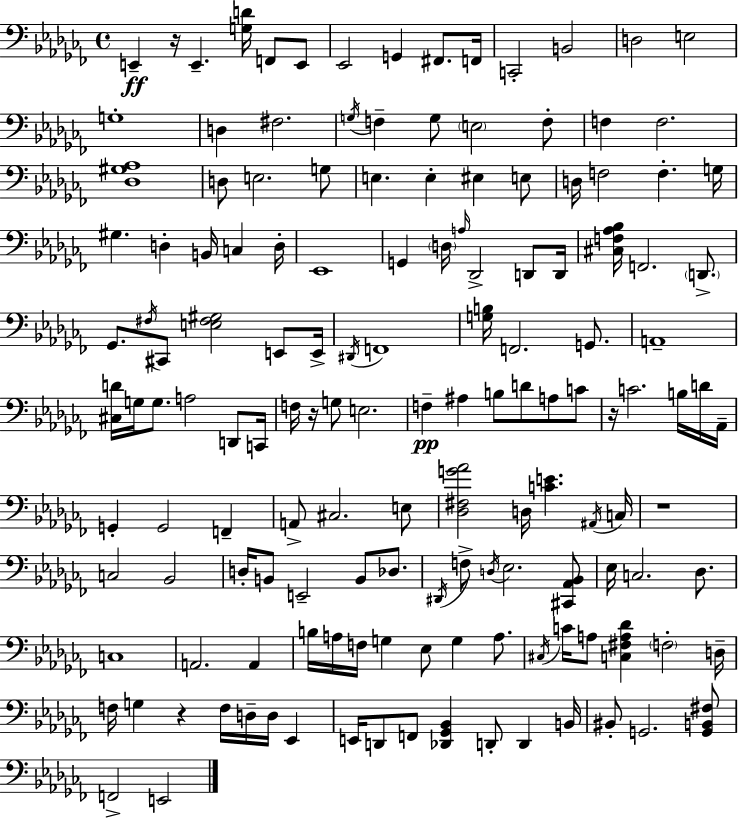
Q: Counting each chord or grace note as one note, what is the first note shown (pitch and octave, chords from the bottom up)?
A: E2